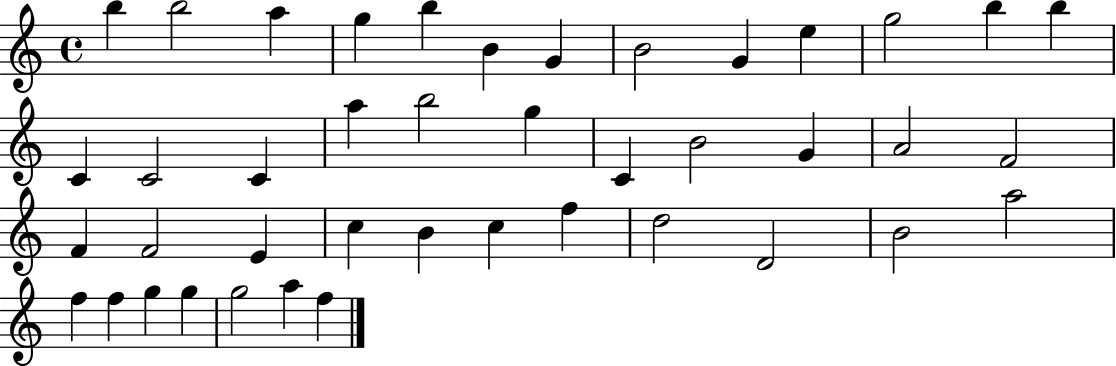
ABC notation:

X:1
T:
M:C
L:1/8
K:C
b2 b4 a2 | g2 b2 B2 G2 | B4 G2 e2 | g4 b2 b2 |
C2 C4 C2 | a2 b4 g2 | C2 B4 G2 | A4 F4 |
F2 F4 E2 | c2 B2 c2 f2 | d4 D4 | B4 a4 |
f2 f2 g2 g2 | g4 a2 f2 |]